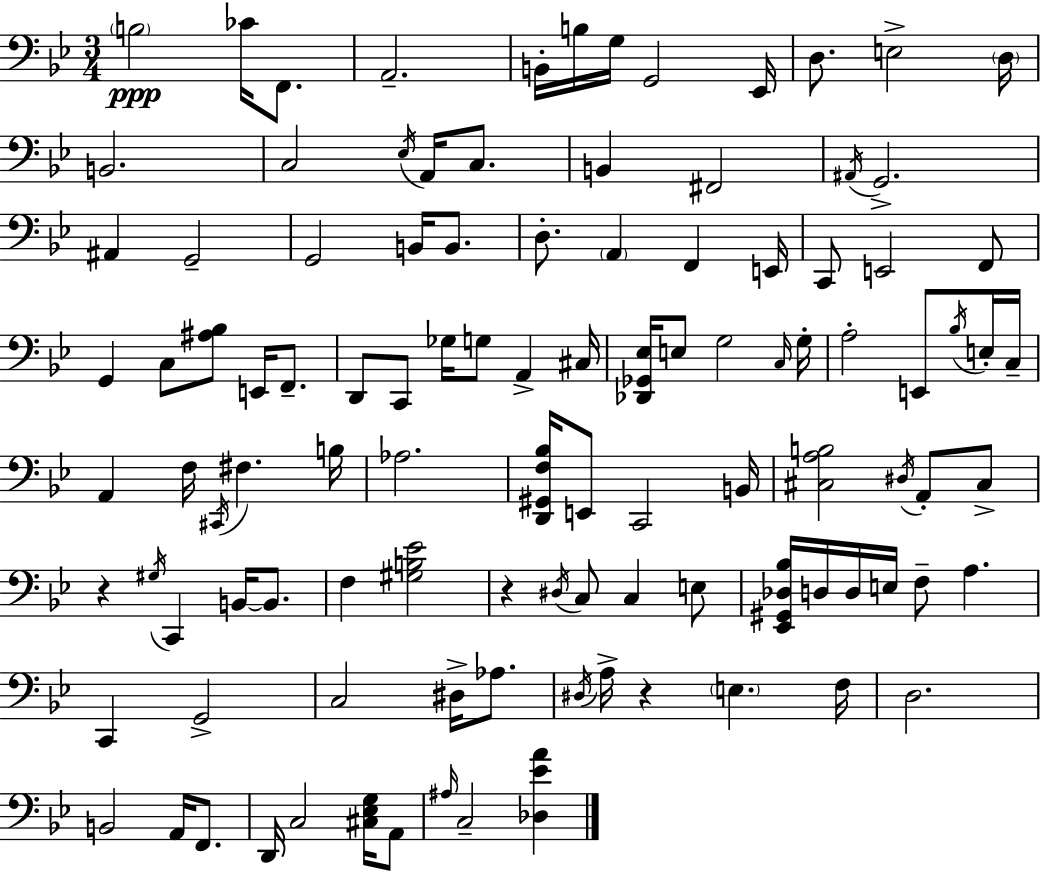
B3/h Cb4/s F2/e. A2/h. B2/s B3/s G3/s G2/h Eb2/s D3/e. E3/h D3/s B2/h. C3/h {Eb3/s} A2/s C3/e. B2/q F#2/h {A#2/s} G2/h. A#2/q G2/h G2/h B2/s B2/e. D3/e. A2/q F2/q E2/s C2/e E2/h F2/e G2/q C3/e [A#3,Bb3]/e E2/s F2/e. D2/e C2/e Gb3/s G3/e A2/q C#3/s [Db2,Gb2,Eb3]/s E3/e G3/h {C3/s} G3/s A3/h E2/e {Bb3/s} E3/s C3/s A2/q F3/s {C#2/s} F#3/q. B3/s Ab3/h. [D2,G#2,F3,Bb3]/s E2/e C2/h B2/s [C#3,A3,B3]/h {D#3/s} A2/e C#3/e R/q {G#3/s} C2/q B2/s B2/e. F3/q [G#3,B3,Eb4]/h R/q {D#3/s} C3/e C3/q E3/e [Eb2,G#2,Db3,Bb3]/s D3/s D3/s E3/s F3/e A3/q. C2/q G2/h C3/h D#3/s Ab3/e. {D#3/s} A3/s R/q E3/q. F3/s D3/h. B2/h A2/s F2/e. D2/s C3/h [C#3,Eb3,G3]/s A2/e {A#3/s} C3/h [Db3,Eb4,A4]/q